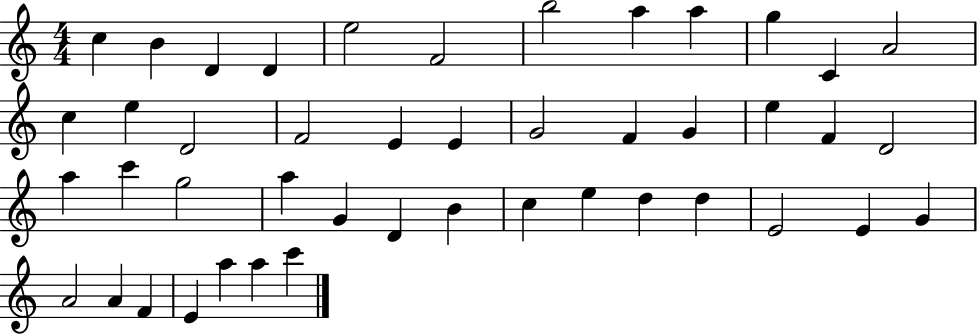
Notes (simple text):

C5/q B4/q D4/q D4/q E5/h F4/h B5/h A5/q A5/q G5/q C4/q A4/h C5/q E5/q D4/h F4/h E4/q E4/q G4/h F4/q G4/q E5/q F4/q D4/h A5/q C6/q G5/h A5/q G4/q D4/q B4/q C5/q E5/q D5/q D5/q E4/h E4/q G4/q A4/h A4/q F4/q E4/q A5/q A5/q C6/q